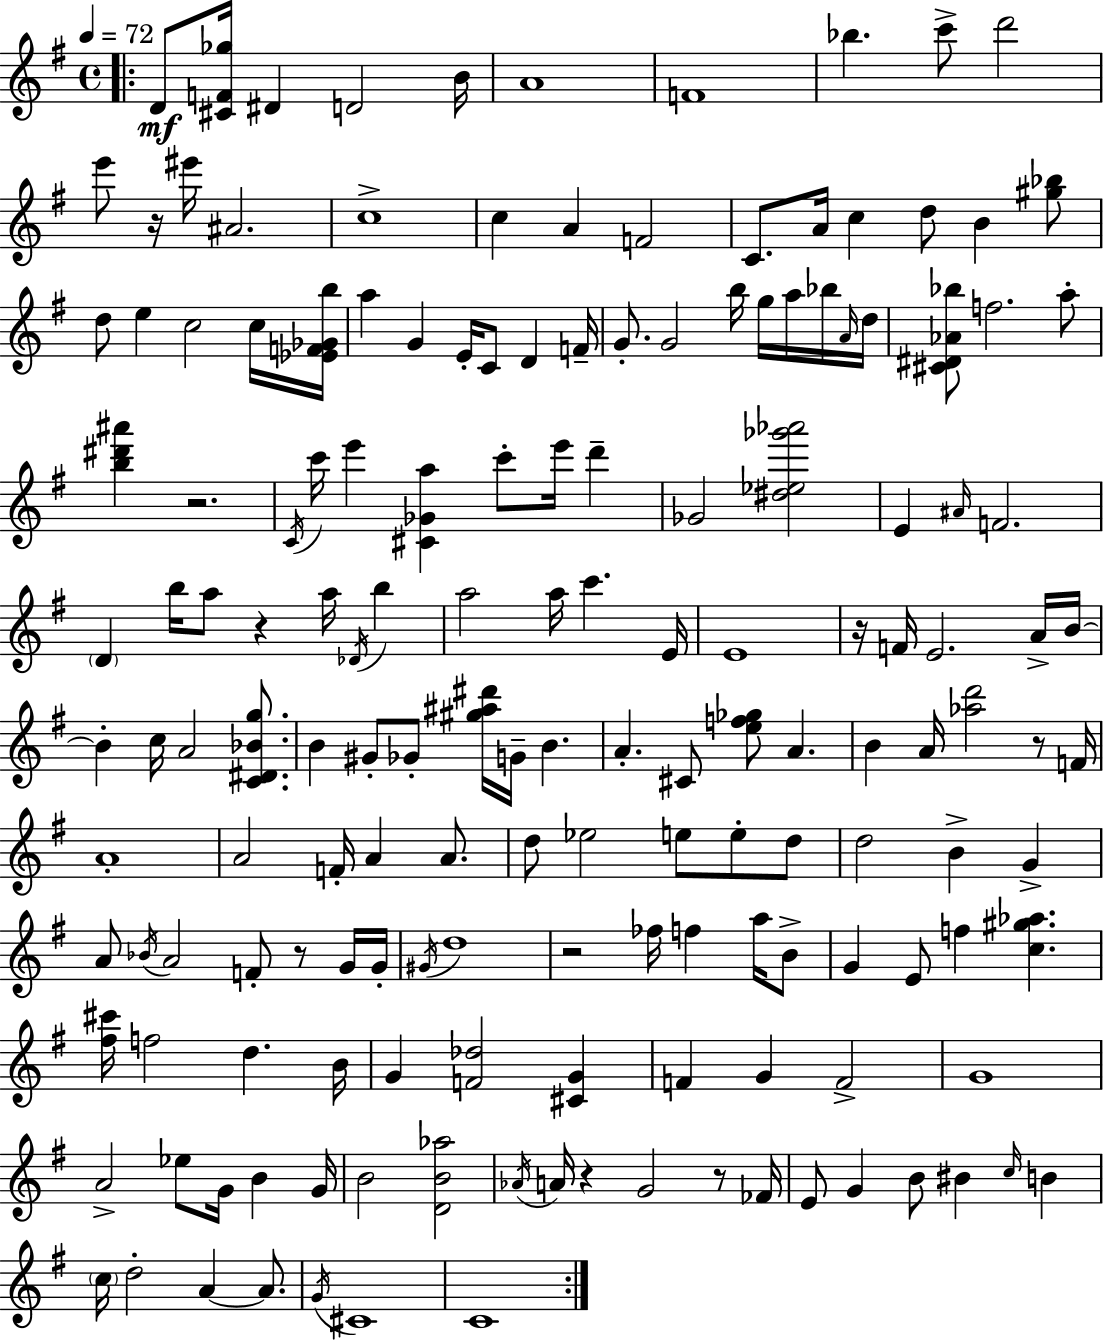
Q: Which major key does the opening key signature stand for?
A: G major